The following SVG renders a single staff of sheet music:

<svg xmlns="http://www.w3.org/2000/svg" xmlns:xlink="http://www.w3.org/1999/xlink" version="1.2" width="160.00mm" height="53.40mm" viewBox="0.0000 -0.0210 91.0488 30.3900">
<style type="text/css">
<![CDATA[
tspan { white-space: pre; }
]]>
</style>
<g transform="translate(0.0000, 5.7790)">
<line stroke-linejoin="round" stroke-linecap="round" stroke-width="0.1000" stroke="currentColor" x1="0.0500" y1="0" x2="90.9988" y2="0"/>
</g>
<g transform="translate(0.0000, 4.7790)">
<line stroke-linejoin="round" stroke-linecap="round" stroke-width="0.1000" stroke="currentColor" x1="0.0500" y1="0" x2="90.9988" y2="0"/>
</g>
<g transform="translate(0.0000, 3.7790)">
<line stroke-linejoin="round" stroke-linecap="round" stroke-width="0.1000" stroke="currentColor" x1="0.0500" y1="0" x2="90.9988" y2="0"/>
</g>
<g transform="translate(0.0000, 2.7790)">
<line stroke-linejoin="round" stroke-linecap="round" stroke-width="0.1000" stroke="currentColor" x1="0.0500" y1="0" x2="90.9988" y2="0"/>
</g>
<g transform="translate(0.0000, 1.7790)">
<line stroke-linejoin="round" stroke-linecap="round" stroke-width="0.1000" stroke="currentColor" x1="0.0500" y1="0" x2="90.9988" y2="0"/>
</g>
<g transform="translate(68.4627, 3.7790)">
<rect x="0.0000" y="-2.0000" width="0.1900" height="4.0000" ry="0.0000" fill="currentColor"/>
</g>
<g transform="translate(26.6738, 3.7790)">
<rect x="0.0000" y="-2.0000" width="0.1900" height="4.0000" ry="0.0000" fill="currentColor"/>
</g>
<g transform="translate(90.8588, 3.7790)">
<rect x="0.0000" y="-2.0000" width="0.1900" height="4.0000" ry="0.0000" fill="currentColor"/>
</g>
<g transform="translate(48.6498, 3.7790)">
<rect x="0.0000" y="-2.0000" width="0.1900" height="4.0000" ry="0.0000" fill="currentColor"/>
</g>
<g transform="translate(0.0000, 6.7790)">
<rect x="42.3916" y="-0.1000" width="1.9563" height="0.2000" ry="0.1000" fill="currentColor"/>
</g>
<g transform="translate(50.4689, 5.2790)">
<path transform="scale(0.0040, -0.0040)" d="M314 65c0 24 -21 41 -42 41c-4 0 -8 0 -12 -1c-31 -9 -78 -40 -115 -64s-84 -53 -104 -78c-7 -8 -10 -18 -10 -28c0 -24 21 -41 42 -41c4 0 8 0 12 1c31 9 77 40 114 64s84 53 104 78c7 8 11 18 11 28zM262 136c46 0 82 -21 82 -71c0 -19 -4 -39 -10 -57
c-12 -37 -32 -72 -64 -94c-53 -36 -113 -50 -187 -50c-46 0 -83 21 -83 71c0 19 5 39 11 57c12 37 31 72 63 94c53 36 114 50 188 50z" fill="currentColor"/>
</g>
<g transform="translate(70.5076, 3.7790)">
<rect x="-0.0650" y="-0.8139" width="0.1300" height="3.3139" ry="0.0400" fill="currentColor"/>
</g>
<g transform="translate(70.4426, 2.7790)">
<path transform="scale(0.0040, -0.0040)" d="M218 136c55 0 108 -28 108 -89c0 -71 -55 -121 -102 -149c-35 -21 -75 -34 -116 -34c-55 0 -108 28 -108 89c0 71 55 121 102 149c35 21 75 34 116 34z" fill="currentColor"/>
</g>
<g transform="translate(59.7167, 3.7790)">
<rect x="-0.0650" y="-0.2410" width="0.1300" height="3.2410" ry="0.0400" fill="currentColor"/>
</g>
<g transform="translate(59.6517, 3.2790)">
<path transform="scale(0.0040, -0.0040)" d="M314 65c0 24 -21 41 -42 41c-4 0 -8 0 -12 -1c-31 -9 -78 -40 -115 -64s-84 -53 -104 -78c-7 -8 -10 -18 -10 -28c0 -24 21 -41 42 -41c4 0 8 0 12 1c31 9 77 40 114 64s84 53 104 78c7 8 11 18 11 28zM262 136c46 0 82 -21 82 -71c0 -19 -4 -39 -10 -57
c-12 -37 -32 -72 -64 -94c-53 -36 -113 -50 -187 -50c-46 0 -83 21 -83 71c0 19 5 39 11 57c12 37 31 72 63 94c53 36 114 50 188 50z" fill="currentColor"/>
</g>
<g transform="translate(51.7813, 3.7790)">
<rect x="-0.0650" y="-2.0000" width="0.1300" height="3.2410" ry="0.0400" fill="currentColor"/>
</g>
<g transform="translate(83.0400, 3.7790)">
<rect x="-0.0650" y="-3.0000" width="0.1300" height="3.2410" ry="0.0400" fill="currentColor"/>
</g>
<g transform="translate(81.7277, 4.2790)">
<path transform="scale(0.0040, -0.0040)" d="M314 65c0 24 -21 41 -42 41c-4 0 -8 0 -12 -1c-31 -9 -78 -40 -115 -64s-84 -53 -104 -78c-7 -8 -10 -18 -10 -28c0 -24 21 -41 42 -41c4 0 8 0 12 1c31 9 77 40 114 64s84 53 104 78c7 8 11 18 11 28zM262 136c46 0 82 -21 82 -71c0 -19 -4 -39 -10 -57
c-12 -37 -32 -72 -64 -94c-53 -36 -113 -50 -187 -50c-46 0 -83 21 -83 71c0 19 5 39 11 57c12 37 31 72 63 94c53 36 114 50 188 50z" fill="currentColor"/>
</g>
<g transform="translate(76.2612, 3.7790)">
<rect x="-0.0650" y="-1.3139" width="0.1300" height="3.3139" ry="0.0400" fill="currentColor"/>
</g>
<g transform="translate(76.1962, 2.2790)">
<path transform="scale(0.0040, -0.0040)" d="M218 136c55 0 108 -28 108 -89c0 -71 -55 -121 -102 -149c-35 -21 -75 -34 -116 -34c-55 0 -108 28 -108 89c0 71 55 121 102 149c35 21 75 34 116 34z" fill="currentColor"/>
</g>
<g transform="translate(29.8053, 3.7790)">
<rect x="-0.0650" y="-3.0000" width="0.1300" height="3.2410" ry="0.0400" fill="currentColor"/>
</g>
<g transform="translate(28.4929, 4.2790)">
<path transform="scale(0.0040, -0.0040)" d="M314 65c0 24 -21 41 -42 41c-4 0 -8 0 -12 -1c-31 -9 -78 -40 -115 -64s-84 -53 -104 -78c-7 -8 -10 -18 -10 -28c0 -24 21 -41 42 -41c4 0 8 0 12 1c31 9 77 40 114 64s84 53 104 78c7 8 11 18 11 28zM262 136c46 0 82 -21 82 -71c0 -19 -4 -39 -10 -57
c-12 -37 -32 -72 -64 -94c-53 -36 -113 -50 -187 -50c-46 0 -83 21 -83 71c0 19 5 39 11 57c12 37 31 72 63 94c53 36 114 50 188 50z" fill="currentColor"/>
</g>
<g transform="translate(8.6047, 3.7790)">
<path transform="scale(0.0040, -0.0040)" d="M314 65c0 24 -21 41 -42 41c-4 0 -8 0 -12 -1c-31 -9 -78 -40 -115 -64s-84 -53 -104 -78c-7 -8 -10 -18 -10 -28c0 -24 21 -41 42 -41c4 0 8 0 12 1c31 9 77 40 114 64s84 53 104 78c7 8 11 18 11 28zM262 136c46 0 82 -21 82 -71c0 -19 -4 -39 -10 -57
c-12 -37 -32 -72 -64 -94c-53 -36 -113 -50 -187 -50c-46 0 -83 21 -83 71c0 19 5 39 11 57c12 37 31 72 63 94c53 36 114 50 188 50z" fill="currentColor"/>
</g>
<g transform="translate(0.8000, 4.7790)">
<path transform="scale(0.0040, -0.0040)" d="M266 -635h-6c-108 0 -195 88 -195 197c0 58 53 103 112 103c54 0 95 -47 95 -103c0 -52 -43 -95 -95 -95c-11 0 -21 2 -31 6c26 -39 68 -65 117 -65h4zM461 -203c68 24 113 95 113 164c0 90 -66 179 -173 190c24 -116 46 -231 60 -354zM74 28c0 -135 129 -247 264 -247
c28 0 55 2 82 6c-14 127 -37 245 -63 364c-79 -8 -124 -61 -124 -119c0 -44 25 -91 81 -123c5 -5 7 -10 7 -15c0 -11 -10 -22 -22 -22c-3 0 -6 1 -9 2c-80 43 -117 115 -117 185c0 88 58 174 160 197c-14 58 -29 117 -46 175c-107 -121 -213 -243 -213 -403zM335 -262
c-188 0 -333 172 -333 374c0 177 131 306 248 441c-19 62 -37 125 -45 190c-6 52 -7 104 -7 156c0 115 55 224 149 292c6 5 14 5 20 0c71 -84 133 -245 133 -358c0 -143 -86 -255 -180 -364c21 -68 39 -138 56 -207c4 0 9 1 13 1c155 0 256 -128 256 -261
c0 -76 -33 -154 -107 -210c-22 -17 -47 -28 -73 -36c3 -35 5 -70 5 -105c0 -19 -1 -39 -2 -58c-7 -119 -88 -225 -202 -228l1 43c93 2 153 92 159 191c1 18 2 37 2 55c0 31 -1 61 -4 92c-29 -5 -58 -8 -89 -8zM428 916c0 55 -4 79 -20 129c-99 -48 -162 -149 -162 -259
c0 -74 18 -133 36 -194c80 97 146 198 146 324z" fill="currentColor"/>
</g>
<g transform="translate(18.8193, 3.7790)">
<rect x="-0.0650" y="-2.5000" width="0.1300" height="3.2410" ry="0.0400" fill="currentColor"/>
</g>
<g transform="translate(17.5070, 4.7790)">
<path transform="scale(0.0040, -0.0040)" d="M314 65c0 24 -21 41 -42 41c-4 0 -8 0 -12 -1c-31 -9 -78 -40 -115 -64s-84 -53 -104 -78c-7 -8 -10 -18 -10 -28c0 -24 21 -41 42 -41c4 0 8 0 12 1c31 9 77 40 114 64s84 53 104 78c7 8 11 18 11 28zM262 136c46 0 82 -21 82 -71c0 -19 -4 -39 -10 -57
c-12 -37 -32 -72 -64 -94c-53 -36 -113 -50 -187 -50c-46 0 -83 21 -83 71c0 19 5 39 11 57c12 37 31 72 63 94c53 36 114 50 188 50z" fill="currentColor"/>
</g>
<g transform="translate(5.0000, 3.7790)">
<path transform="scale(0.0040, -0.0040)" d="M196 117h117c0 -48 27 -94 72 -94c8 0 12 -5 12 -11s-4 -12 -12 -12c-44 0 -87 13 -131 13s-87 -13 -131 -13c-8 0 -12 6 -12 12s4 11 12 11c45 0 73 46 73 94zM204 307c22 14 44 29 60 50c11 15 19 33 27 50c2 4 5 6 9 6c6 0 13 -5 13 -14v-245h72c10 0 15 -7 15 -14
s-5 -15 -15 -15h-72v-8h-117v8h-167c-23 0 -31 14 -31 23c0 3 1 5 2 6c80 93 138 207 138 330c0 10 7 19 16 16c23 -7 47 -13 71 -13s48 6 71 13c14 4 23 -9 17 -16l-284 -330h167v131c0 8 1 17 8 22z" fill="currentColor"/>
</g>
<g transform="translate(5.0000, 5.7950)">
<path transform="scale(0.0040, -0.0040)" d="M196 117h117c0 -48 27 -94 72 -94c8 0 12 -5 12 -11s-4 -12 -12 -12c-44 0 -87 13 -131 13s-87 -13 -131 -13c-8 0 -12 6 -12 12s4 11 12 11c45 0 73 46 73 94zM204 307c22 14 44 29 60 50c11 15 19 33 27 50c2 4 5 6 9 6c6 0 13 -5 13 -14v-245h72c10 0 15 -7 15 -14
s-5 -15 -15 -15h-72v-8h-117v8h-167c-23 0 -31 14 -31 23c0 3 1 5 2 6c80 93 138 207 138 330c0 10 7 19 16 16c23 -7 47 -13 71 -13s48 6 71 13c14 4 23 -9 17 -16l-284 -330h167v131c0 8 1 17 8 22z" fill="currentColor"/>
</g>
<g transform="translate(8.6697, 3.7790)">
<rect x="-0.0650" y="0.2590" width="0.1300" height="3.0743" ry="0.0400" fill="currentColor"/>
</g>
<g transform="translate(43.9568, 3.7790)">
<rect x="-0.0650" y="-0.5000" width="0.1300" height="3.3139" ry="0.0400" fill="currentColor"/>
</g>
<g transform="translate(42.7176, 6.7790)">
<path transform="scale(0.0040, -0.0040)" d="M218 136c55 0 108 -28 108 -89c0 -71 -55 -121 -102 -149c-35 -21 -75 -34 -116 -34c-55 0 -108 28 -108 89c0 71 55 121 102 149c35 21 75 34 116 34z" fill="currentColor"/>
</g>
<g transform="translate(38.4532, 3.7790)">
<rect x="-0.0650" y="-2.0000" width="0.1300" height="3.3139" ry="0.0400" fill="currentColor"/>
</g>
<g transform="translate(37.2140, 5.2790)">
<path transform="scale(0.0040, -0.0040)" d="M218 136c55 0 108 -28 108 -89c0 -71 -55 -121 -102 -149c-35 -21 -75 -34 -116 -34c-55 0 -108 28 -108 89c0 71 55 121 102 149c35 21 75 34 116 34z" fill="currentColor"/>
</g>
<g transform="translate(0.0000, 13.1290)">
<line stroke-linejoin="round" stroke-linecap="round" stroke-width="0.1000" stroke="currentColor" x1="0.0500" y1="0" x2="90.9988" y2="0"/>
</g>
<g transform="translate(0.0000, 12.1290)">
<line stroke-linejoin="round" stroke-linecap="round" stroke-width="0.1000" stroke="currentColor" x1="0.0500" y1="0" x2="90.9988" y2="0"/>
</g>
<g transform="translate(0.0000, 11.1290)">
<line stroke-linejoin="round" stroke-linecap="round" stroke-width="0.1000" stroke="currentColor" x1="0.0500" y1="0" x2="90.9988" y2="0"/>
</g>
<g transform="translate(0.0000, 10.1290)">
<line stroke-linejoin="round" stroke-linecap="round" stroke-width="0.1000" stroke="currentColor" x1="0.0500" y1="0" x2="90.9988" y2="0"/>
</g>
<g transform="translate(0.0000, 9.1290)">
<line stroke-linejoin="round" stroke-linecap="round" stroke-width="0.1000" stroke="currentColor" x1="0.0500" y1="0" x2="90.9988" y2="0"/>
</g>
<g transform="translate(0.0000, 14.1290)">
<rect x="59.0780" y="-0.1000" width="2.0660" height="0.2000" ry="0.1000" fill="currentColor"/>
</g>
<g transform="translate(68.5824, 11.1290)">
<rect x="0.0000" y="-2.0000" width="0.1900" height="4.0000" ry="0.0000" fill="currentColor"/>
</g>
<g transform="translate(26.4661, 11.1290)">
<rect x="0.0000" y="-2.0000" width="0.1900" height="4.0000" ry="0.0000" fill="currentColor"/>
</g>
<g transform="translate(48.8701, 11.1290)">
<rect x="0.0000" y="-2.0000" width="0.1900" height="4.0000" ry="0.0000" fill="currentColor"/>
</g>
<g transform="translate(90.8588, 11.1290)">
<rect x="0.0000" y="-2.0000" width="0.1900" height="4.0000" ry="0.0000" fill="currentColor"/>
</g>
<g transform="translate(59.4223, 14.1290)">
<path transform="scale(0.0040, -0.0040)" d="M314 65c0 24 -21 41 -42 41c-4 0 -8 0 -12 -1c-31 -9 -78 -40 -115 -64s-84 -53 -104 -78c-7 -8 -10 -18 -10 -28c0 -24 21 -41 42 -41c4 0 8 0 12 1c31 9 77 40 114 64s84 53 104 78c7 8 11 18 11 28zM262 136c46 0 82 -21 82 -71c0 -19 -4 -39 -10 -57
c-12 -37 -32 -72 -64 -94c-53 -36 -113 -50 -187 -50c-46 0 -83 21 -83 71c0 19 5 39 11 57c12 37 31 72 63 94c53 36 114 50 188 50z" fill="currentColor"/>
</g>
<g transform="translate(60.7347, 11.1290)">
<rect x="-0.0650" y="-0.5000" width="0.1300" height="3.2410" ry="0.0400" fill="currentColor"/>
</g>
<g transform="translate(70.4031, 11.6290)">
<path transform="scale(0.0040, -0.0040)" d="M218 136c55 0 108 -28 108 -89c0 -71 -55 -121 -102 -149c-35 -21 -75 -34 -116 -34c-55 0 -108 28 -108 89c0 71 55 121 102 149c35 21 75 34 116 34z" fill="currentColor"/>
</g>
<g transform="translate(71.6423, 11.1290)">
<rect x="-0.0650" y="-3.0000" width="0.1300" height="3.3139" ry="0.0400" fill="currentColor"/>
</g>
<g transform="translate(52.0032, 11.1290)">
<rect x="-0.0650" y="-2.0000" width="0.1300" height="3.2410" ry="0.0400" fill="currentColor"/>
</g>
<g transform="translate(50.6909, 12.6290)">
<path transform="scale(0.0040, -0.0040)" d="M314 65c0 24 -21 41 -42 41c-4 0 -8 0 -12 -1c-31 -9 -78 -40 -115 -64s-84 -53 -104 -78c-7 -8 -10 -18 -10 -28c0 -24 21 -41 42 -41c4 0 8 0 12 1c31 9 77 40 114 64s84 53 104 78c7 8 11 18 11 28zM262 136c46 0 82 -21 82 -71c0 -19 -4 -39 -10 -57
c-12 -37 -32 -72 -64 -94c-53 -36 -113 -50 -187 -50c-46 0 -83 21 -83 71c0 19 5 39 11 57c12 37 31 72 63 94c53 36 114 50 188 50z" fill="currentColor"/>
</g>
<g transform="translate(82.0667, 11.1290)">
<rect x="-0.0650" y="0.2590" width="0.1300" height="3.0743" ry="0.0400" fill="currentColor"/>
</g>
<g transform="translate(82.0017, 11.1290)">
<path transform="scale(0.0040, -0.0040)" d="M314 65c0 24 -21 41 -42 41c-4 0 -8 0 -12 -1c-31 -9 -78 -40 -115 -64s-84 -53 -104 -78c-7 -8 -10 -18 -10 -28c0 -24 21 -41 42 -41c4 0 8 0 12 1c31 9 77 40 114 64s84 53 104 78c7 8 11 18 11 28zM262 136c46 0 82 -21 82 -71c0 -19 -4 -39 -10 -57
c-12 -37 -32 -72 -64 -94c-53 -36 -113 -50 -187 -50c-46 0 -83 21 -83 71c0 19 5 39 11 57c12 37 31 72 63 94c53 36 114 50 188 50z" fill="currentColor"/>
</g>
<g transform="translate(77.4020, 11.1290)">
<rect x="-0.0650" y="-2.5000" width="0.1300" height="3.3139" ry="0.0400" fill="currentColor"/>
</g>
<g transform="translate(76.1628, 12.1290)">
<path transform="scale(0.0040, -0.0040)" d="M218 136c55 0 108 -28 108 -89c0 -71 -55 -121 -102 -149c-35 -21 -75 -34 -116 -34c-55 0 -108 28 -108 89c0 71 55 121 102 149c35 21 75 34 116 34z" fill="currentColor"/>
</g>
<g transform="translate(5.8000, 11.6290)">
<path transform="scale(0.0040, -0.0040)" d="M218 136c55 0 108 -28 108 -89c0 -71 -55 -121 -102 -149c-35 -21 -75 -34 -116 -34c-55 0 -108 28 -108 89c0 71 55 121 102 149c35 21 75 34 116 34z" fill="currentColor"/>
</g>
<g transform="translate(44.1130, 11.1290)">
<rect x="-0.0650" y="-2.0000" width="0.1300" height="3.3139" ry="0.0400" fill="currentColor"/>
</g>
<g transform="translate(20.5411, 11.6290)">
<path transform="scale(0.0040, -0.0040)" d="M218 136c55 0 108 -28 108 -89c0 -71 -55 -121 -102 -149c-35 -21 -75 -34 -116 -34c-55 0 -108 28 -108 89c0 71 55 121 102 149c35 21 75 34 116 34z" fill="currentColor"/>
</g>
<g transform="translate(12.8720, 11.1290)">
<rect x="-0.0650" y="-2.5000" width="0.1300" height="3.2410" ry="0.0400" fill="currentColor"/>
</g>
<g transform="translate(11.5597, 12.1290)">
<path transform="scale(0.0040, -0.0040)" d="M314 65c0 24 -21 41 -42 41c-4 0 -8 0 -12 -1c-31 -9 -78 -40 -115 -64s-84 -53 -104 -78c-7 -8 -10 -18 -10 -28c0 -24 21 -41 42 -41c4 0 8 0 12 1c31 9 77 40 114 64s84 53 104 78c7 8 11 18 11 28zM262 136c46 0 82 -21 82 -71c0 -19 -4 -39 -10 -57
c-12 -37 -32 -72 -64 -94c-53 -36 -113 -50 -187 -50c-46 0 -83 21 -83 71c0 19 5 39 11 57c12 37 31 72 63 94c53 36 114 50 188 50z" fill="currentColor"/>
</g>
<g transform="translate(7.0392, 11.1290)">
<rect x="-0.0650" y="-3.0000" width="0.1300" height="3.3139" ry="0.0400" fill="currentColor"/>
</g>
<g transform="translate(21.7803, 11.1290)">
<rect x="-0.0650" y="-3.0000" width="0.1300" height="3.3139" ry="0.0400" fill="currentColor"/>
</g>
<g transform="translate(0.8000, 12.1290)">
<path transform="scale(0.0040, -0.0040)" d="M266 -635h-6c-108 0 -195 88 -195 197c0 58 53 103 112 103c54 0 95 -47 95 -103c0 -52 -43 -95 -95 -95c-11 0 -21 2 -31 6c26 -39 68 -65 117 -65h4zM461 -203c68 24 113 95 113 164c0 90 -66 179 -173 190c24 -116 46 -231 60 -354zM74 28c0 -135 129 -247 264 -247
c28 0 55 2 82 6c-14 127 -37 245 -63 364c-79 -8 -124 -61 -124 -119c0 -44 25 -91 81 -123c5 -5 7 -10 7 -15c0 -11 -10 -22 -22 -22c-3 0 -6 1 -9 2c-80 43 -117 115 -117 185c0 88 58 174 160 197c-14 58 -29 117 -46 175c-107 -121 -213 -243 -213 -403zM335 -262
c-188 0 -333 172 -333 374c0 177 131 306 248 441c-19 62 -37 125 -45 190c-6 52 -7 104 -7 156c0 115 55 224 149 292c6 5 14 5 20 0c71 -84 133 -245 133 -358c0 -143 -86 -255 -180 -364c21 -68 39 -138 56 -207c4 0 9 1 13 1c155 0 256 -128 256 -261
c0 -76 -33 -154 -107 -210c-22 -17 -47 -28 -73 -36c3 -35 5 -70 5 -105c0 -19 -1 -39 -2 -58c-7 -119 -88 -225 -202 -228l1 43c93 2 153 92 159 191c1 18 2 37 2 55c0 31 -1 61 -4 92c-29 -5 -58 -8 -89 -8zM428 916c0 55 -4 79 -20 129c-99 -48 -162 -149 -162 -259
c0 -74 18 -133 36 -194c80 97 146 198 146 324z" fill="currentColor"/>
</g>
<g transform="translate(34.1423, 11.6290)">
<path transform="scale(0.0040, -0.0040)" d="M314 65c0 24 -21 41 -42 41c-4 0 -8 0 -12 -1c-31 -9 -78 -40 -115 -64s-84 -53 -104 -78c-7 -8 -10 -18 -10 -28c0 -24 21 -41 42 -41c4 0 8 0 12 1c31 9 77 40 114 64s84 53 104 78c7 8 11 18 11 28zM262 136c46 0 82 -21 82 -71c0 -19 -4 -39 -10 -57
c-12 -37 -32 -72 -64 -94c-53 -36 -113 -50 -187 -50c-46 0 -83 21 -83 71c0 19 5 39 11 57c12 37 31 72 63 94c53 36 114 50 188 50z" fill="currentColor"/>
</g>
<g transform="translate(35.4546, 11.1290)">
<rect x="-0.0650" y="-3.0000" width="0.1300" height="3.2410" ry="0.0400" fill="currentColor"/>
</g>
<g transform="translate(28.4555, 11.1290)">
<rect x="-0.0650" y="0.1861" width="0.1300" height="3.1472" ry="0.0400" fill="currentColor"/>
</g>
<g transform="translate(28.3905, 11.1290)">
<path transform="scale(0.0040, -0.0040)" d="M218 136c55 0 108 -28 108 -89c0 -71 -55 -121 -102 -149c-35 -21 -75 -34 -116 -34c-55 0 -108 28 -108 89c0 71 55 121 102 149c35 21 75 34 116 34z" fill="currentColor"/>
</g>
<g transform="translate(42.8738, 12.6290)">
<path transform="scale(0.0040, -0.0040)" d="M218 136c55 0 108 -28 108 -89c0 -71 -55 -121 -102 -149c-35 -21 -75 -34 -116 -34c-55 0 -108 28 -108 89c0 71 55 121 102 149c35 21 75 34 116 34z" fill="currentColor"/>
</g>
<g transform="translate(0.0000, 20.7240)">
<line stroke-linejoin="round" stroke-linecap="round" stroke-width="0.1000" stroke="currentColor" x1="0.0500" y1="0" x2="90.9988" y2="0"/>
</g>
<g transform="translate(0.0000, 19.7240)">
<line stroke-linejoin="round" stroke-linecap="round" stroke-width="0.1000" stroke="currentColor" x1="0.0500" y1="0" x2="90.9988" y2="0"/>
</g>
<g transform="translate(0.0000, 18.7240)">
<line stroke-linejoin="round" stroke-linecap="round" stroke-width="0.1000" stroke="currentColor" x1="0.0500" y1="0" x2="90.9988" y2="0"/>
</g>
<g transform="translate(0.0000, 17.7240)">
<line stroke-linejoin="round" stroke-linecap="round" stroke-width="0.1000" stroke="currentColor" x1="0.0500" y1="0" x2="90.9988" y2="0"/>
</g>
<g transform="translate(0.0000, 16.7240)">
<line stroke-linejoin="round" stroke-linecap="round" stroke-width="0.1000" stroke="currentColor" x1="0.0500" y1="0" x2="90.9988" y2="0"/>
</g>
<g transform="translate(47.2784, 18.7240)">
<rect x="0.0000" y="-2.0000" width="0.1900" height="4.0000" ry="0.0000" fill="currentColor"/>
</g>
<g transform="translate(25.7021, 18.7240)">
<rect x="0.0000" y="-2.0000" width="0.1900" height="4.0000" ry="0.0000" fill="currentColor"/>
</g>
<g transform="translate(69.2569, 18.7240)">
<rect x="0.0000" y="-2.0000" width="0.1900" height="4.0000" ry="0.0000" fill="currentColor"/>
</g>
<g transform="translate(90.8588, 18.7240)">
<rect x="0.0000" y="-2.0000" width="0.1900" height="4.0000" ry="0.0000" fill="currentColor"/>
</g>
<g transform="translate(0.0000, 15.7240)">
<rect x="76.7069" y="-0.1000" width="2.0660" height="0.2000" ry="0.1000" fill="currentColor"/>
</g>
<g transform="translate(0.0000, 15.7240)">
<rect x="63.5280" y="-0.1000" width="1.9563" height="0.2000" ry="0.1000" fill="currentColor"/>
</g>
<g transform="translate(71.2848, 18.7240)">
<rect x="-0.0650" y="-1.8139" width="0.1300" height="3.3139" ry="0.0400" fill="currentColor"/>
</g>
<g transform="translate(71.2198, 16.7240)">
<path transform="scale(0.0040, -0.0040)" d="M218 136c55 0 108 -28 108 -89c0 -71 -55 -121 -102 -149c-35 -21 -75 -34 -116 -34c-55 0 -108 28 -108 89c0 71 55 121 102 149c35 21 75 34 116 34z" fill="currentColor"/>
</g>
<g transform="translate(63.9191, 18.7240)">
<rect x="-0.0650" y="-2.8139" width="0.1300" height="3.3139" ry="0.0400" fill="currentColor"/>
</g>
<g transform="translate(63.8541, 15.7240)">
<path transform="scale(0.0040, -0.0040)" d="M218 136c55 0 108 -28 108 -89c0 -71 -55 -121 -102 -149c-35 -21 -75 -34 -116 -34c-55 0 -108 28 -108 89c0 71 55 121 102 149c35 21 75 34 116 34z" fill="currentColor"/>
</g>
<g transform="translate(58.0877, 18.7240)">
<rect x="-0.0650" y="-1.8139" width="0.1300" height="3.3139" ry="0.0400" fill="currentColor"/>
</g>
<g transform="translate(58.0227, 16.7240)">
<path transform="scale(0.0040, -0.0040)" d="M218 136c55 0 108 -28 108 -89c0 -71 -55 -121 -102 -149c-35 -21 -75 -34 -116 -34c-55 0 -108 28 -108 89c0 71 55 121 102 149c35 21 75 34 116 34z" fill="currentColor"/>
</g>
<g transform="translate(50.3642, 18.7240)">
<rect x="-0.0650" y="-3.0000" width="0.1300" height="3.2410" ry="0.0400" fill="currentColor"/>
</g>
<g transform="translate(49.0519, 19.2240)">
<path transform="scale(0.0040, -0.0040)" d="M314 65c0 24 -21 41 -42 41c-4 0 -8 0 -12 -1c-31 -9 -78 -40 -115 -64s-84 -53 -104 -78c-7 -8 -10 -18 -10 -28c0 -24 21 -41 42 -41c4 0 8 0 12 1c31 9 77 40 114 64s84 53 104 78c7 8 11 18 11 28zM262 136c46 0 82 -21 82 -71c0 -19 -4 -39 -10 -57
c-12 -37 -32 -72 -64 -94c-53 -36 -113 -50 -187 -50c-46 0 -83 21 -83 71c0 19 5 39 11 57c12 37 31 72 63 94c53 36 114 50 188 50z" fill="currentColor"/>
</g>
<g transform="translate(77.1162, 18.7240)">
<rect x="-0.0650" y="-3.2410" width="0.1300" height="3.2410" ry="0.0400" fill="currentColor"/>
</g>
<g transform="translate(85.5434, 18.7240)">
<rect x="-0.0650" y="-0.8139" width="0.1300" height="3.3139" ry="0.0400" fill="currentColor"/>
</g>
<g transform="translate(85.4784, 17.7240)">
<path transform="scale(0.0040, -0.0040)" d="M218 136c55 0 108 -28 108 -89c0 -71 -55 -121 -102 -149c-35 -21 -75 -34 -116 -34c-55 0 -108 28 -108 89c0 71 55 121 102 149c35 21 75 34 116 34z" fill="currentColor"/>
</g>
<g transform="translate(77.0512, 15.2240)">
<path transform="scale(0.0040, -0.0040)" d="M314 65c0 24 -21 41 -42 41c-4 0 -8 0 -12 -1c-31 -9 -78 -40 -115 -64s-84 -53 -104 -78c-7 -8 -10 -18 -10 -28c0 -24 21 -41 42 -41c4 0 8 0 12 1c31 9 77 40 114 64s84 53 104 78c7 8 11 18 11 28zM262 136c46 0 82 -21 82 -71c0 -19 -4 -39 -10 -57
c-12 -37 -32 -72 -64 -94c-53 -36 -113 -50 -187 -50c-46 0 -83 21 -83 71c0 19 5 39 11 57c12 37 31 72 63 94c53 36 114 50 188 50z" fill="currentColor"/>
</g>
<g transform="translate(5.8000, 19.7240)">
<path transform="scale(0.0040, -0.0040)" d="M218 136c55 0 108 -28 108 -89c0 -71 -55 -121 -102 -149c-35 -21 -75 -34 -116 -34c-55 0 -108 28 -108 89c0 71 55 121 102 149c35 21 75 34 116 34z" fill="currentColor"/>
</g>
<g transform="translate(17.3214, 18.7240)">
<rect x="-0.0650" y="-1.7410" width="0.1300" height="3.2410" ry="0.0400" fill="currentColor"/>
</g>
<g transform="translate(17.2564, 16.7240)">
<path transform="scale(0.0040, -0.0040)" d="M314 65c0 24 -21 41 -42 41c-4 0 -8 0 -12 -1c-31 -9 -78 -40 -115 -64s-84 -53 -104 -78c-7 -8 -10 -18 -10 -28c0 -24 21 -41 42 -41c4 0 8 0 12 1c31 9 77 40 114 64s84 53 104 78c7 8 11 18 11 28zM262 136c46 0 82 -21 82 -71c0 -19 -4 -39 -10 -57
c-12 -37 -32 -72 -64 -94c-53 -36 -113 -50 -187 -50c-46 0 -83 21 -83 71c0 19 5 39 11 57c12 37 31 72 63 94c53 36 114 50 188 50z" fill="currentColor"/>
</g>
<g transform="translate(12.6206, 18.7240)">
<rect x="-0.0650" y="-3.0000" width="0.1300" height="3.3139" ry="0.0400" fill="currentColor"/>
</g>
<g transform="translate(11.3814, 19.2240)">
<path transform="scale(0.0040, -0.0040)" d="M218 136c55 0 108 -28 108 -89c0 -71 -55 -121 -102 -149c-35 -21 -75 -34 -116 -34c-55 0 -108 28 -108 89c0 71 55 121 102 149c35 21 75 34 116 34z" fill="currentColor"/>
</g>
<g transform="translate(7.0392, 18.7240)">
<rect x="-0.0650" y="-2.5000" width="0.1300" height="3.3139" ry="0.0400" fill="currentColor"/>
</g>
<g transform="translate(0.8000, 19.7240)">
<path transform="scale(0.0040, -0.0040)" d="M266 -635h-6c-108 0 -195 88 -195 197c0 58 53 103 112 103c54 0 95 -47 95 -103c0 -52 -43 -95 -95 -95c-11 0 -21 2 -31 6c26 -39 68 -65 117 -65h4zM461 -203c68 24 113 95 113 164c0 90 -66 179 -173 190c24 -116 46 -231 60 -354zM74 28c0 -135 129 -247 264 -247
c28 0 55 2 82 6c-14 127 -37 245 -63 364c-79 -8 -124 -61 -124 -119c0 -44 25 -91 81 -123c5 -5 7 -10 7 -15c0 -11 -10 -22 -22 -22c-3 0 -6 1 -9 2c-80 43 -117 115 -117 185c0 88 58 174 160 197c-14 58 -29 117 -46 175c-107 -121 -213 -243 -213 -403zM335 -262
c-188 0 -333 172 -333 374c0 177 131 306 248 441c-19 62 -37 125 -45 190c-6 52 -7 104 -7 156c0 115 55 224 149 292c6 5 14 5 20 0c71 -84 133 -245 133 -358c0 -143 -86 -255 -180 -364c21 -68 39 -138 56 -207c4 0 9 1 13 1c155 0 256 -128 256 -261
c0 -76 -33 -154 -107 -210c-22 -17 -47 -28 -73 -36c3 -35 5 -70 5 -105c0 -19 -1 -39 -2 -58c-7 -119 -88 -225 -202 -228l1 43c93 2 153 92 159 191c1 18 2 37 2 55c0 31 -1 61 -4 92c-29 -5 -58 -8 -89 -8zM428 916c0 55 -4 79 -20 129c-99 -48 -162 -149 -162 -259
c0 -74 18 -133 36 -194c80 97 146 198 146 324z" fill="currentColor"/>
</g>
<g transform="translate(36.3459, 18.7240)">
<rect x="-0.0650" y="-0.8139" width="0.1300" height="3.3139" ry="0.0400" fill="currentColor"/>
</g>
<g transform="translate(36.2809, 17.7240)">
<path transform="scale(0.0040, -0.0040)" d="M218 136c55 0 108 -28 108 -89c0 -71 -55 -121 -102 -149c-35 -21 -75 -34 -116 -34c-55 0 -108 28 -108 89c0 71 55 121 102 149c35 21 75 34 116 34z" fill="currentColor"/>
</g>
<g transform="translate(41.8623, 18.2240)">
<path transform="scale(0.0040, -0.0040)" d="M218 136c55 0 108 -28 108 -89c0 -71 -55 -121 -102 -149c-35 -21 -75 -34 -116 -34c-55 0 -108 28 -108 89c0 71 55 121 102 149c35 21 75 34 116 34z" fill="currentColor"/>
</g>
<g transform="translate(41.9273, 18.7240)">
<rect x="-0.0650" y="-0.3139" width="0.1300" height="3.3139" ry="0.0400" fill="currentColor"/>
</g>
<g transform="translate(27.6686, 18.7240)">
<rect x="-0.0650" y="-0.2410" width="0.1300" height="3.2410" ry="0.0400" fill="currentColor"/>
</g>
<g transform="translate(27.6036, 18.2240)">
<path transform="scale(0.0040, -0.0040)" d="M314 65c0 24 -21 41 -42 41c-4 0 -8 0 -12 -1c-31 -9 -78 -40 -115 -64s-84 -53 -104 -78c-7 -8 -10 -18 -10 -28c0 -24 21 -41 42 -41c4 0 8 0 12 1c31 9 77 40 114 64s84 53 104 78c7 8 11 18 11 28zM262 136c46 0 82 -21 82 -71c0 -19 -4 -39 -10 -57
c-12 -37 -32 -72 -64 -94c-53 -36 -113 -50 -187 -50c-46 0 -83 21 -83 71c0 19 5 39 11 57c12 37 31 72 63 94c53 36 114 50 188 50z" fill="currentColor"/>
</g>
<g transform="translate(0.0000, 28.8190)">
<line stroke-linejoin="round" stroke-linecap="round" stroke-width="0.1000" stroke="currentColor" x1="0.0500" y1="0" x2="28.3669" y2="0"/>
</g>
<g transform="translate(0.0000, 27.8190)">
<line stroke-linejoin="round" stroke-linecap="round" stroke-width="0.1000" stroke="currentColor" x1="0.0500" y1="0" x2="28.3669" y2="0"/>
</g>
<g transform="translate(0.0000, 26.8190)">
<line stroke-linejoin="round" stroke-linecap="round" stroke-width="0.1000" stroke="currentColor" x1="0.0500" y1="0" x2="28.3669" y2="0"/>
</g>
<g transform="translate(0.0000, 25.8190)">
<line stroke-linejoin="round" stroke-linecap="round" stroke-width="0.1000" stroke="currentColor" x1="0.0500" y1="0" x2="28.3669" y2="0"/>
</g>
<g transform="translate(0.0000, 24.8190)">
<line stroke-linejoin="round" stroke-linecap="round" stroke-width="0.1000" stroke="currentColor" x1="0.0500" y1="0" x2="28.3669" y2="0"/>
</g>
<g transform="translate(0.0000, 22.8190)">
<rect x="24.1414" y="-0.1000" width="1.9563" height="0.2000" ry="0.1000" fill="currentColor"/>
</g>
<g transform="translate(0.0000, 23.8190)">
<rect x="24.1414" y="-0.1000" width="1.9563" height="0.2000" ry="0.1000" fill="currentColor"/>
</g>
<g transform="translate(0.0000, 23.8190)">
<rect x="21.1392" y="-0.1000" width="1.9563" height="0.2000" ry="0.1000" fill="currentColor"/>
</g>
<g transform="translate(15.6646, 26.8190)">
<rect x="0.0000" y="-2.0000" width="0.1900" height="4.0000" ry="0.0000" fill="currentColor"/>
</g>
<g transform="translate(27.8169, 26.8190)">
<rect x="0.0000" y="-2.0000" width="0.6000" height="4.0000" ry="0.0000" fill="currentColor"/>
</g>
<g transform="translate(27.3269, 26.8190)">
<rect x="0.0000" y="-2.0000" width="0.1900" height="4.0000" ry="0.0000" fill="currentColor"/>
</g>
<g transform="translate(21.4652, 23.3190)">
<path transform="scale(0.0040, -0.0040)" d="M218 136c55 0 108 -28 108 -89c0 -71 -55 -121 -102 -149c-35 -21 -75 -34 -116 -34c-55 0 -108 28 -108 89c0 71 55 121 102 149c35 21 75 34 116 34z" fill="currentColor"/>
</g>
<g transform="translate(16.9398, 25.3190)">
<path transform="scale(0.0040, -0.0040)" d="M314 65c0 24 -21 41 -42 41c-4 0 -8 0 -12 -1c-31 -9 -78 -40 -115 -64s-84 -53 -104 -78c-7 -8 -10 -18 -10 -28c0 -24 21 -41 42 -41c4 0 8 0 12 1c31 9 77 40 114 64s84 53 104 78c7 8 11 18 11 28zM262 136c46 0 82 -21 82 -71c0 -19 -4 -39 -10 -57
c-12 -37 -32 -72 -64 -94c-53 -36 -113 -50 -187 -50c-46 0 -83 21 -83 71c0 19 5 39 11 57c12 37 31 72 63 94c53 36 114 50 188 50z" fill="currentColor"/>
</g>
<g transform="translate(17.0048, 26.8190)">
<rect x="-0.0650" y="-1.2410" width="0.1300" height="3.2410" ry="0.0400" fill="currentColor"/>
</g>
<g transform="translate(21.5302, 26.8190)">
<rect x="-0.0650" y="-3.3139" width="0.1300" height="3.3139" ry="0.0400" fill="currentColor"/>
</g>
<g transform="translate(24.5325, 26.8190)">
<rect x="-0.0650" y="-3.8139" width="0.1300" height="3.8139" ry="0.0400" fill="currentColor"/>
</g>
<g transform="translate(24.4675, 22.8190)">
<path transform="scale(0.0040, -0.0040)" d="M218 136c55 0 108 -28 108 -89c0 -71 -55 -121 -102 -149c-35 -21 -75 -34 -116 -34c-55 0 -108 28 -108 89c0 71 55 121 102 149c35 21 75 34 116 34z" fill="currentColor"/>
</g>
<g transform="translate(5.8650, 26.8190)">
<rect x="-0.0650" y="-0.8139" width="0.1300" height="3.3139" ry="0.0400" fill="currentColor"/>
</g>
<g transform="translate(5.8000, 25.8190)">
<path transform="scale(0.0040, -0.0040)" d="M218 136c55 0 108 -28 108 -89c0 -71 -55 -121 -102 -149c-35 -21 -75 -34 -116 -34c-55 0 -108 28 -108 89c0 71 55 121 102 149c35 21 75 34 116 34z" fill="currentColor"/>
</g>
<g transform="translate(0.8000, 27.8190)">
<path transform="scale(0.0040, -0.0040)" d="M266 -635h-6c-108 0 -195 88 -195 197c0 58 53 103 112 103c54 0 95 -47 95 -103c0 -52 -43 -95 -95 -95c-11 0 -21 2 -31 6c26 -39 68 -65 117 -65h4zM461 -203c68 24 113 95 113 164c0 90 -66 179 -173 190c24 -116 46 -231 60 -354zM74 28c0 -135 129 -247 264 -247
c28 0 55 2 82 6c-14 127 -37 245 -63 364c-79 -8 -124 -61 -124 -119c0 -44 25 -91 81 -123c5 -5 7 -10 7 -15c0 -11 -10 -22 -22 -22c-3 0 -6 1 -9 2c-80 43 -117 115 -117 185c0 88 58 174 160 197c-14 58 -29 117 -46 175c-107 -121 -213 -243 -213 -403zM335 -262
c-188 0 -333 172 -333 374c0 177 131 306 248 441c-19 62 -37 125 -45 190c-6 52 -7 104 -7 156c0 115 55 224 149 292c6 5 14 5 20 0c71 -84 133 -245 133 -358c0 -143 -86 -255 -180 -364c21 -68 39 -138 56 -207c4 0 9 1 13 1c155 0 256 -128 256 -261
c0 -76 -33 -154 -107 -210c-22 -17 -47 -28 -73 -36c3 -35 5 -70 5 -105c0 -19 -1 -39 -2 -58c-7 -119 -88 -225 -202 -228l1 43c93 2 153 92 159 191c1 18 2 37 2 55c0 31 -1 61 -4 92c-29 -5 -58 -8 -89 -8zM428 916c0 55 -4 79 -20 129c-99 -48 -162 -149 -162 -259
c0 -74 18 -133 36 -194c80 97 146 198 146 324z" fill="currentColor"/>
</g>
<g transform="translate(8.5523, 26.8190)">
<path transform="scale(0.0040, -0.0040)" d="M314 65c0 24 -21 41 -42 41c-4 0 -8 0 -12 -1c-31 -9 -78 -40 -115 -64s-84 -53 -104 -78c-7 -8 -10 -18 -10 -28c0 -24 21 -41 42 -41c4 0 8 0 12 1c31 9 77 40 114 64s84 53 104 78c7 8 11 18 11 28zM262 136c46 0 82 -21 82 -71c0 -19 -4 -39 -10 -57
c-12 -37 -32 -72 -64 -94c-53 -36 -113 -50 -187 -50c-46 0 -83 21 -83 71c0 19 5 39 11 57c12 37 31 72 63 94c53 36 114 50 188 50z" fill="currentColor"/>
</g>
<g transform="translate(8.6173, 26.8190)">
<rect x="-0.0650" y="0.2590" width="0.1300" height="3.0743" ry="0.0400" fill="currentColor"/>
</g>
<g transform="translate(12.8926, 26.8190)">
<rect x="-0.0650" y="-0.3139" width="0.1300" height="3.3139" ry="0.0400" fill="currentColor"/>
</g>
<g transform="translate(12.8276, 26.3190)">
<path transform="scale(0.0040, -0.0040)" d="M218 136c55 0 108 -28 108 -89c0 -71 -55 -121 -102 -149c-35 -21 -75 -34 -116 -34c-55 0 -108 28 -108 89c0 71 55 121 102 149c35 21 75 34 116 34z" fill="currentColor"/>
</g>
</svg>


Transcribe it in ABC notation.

X:1
T:
M:4/4
L:1/8
K:C
B4 G4 | A4 F2 C2 | F4 c4 | d2 e2 A4 |
A2 G4 A2 | B2 A4 F2 | F4 C4 | A2 G2 B4 |
G2 A2 f4 | c4 d2 c2 | A4 f2 a2 | f2 b4 d2 |
d2 B4 c2 | e4 b2 c'2 |]